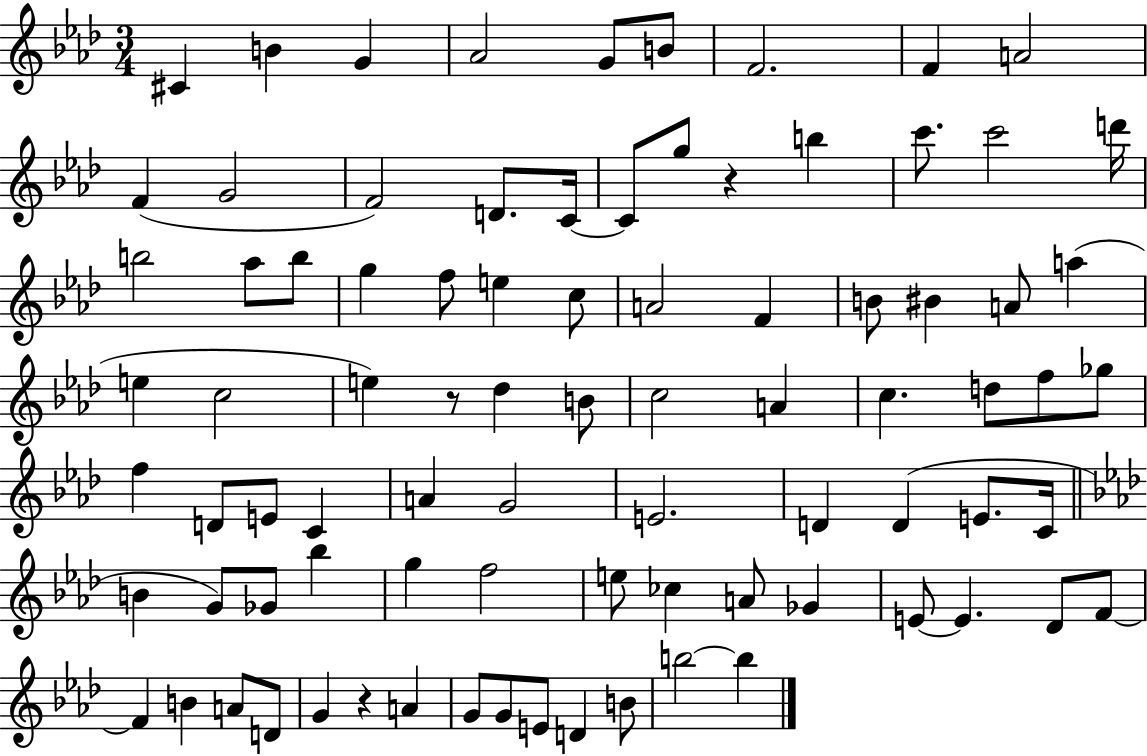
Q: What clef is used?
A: treble